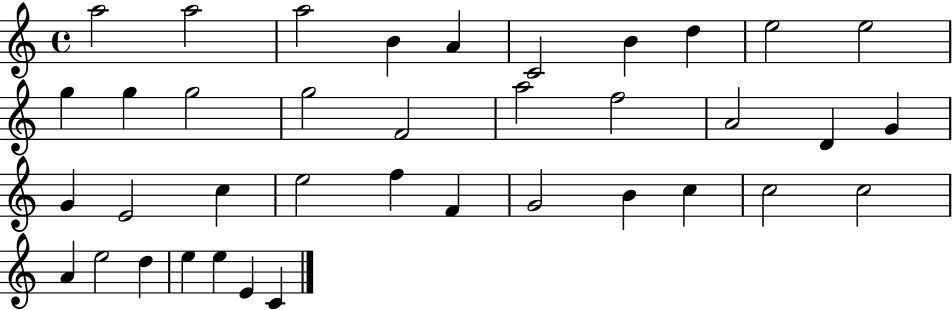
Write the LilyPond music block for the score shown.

{
  \clef treble
  \time 4/4
  \defaultTimeSignature
  \key c \major
  a''2 a''2 | a''2 b'4 a'4 | c'2 b'4 d''4 | e''2 e''2 | \break g''4 g''4 g''2 | g''2 f'2 | a''2 f''2 | a'2 d'4 g'4 | \break g'4 e'2 c''4 | e''2 f''4 f'4 | g'2 b'4 c''4 | c''2 c''2 | \break a'4 e''2 d''4 | e''4 e''4 e'4 c'4 | \bar "|."
}